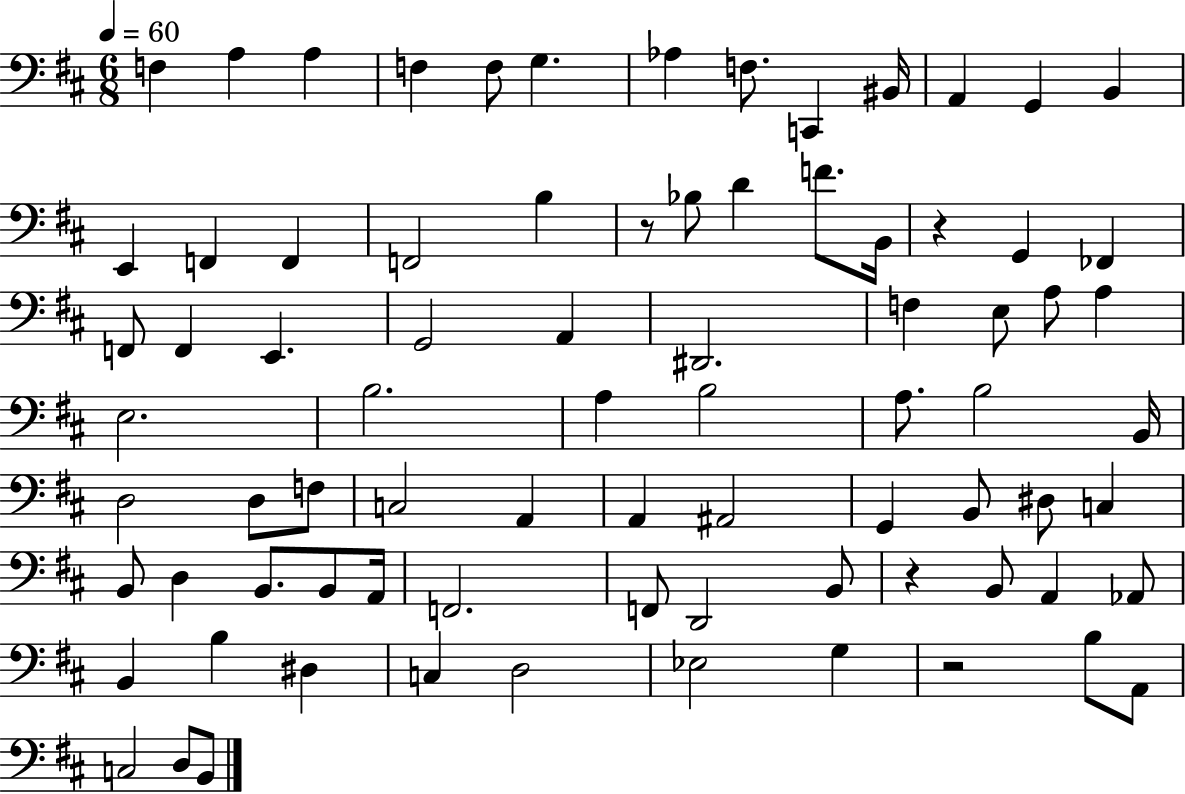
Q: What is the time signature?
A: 6/8